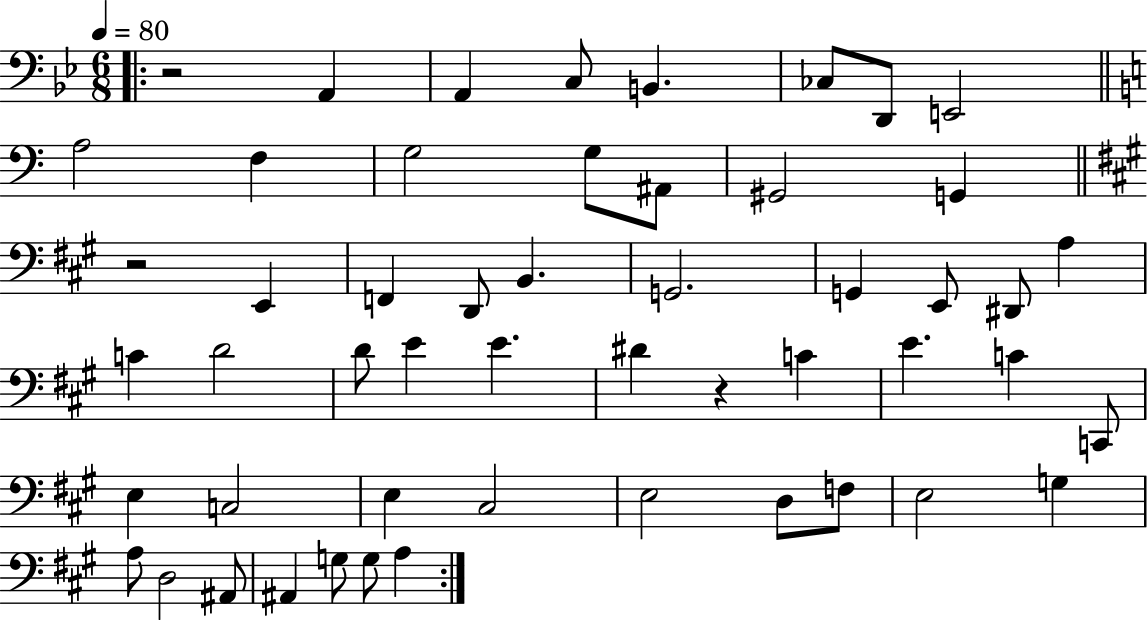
R/h A2/q A2/q C3/e B2/q. Cb3/e D2/e E2/h A3/h F3/q G3/h G3/e A#2/e G#2/h G2/q R/h E2/q F2/q D2/e B2/q. G2/h. G2/q E2/e D#2/e A3/q C4/q D4/h D4/e E4/q E4/q. D#4/q R/q C4/q E4/q. C4/q C2/e E3/q C3/h E3/q C#3/h E3/h D3/e F3/e E3/h G3/q A3/e D3/h A#2/e A#2/q G3/e G3/e A3/q